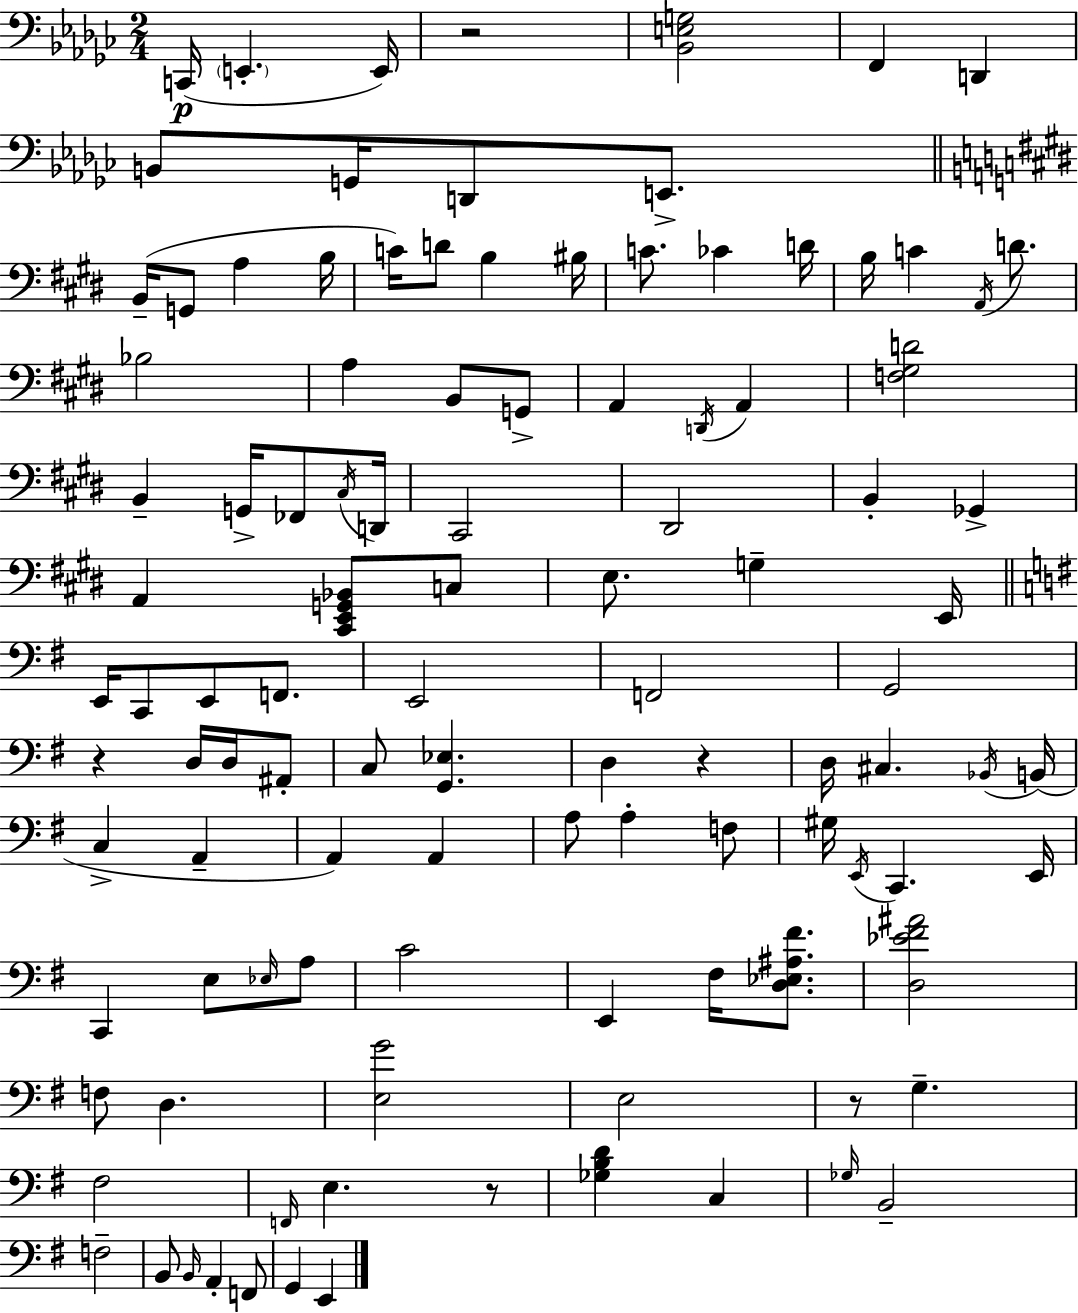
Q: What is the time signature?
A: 2/4